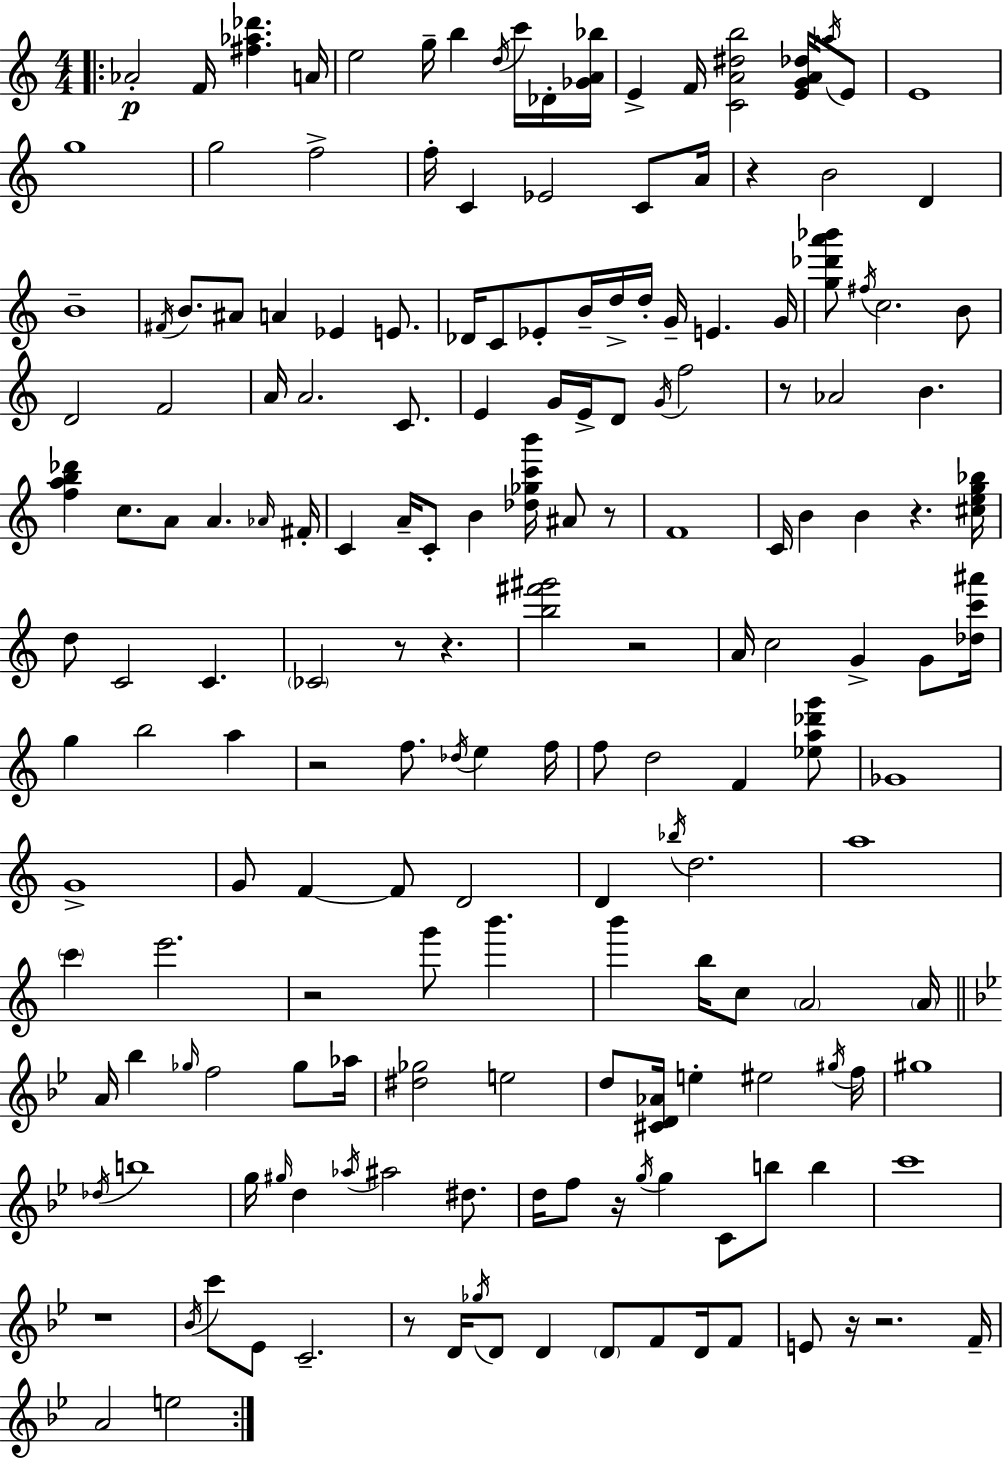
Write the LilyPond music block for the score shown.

{
  \clef treble
  \numericTimeSignature
  \time 4/4
  \key a \minor
  \repeat volta 2 { \bar ".|:" aes'2-.\p f'16 <fis'' aes'' des'''>4. a'16 | e''2 g''16-- b''4 \acciaccatura { d''16 } c'''16 des'16-. <ges' a' bes''>16 | e'4-> f'16 <c' a' dis'' b''>2 <e' g' a' des''>16 \acciaccatura { aes''16 } e'8 | e'1 | \break g''1 | g''2 f''2-> | f''16-. c'4 ees'2 c'8 a'16 | r4 b'2 d'4 | \break b'1-- | \acciaccatura { fis'16 } b'8. ais'8 a'4 ees'4 e'8. | des'16 c'8 ees'8-. b'16-- d''16-> d''16-. g'16-- e'4. g'16 | <g'' des''' a''' bes'''>8 \acciaccatura { fis''16 } c''2. b'8 | \break d'2 f'2 | a'16 a'2. c'8. | e'4 g'16 e'16-> d'8 \acciaccatura { g'16 } f''2 | r8 aes'2 b'4. | \break <f'' a'' b'' des'''>4 c''8. a'8 a'4. \grace { aes'16 } fis'16-. | c'4 a'16-- c'8-. b'4 <des'' ges'' c''' b'''>16 ais'8 r8 | f'1 | c'16 b'4 b'4 r4. <cis'' e'' g'' bes''>16 | \break d''8 c'2 c'4. | \parenthesize ces'2 r8 r4. | <b'' fis''' gis'''>2 r2 | a'16 c''2 g'4-> g'8 <des'' c''' ais'''>16 | \break g''4 b''2 a''4 | r2 f''8. \acciaccatura { des''16 } e''4 f''16 | f''8 d''2 f'4 <ees'' a'' des''' g'''>8 | ges'1 | \break g'1-> | g'8 f'4~ f'8 d'2 | d'4 \acciaccatura { bes''16 } d''2. | a''1 | \break \parenthesize c'''4 e'''2. | r2 g'''8 b'''4. | b'''4 b''16 c''8 \parenthesize a'2 \parenthesize a'16 | \bar "||" \break \key bes \major a'16 bes''4 \grace { ges''16 } f''2 ges''8 aes''16 | <dis'' ges''>2 e''2 | d''8 <cis' d' aes'>16 e''4-. eis''2 \acciaccatura { gis''16 } f''16 | gis''1 | \break \acciaccatura { des''16 } b''1 | g''16 \grace { gis''16 } d''4 \acciaccatura { aes''16 } ais''2 dis''8. | d''16 f''8 r16 \acciaccatura { g''16 } g''4 c'8 b''8 b''4 | c'''1 | \break r1 | \acciaccatura { bes'16 } c'''8 ees'8 c'2.-- | r8 d'16 \acciaccatura { ges''16 } d'8 d'4 \parenthesize d'8 f'8 d'16 f'8 | e'8 r16 r2. f'16-- | \break a'2 e''2 | }
}